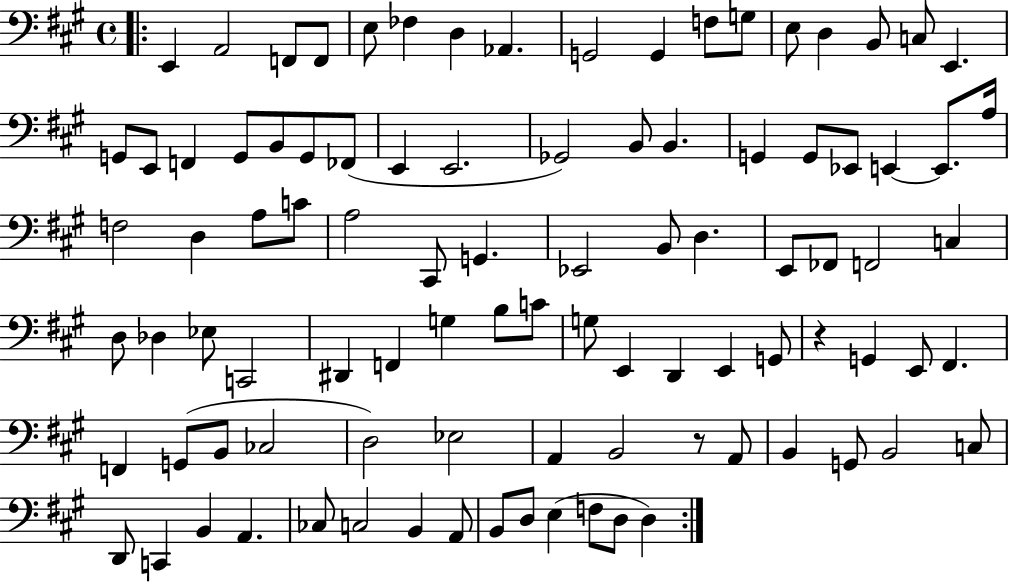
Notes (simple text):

E2/q A2/h F2/e F2/e E3/e Fb3/q D3/q Ab2/q. G2/h G2/q F3/e G3/e E3/e D3/q B2/e C3/e E2/q. G2/e E2/e F2/q G2/e B2/e G2/e Fb2/e E2/q E2/h. Gb2/h B2/e B2/q. G2/q G2/e Eb2/e E2/q E2/e. A3/s F3/h D3/q A3/e C4/e A3/h C#2/e G2/q. Eb2/h B2/e D3/q. E2/e Fb2/e F2/h C3/q D3/e Db3/q Eb3/e C2/h D#2/q F2/q G3/q B3/e C4/e G3/e E2/q D2/q E2/q G2/e R/q G2/q E2/e F#2/q. F2/q G2/e B2/e Cb3/h D3/h Eb3/h A2/q B2/h R/e A2/e B2/q G2/e B2/h C3/e D2/e C2/q B2/q A2/q. Cb3/e C3/h B2/q A2/e B2/e D3/e E3/q F3/e D3/e D3/q